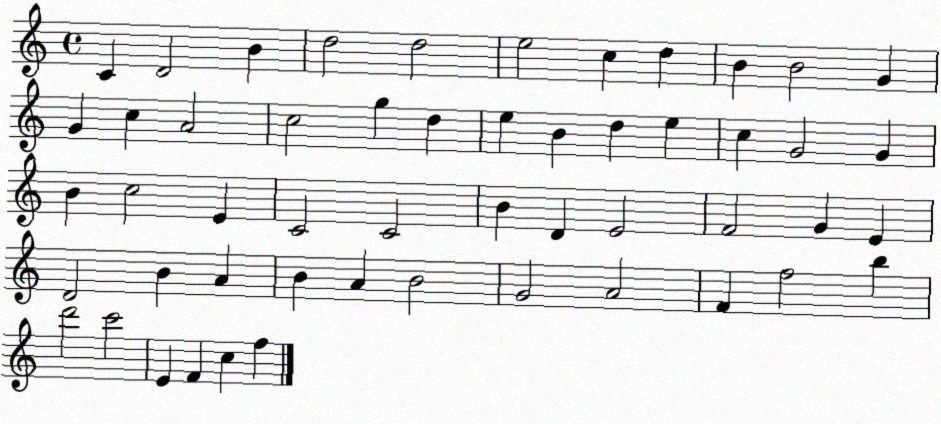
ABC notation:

X:1
T:
M:C
L:1/8
K:C
C2 D4 B2 | d4 d4 | e4 c2 d2 | B2 B4 G2 |
G2 c2 A4 | c4 g2 d2 | e2 B2 d2 e2 | c2 G4 G2 |
B2 c4 E2 | C4 C4 | B2 D2 E4 | F4 G2 E2 |
D4 B2 A2 | B2 A2 B4 | G4 A4 | F2 f4 b2 |
d'4 c'4 | E2 F2 c2 f2 |]